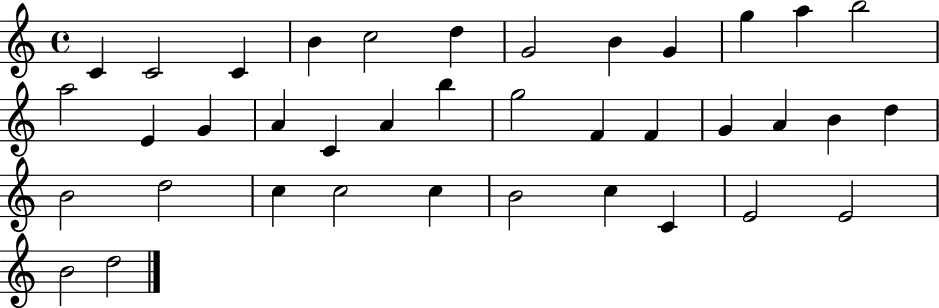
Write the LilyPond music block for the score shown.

{
  \clef treble
  \time 4/4
  \defaultTimeSignature
  \key c \major
  c'4 c'2 c'4 | b'4 c''2 d''4 | g'2 b'4 g'4 | g''4 a''4 b''2 | \break a''2 e'4 g'4 | a'4 c'4 a'4 b''4 | g''2 f'4 f'4 | g'4 a'4 b'4 d''4 | \break b'2 d''2 | c''4 c''2 c''4 | b'2 c''4 c'4 | e'2 e'2 | \break b'2 d''2 | \bar "|."
}